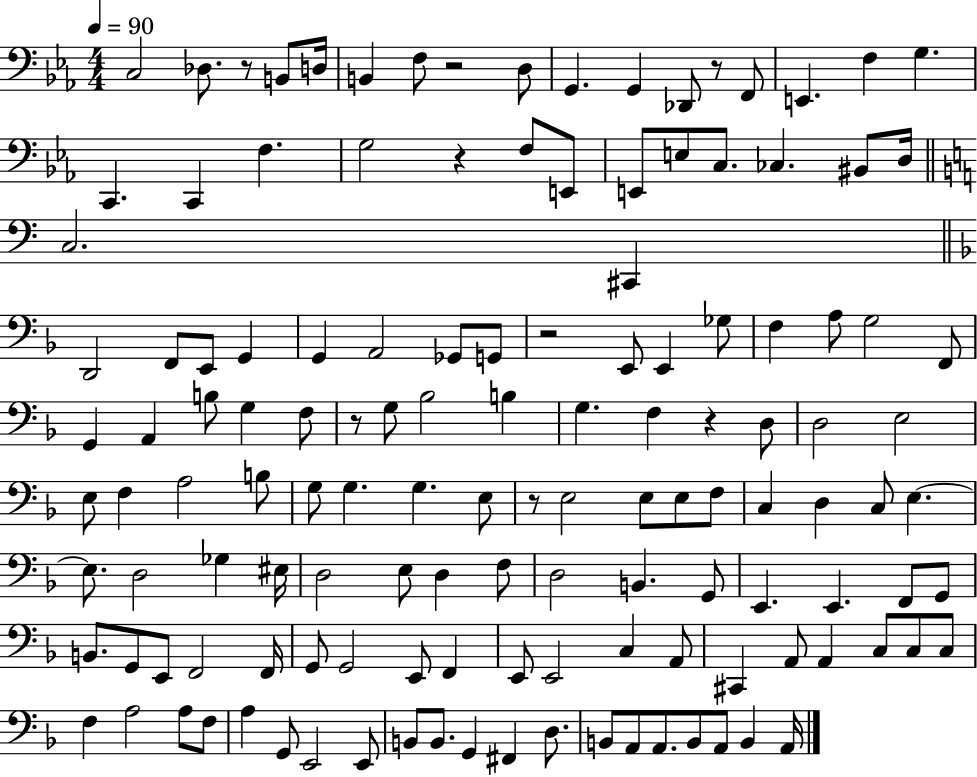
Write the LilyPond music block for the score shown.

{
  \clef bass
  \numericTimeSignature
  \time 4/4
  \key ees \major
  \tempo 4 = 90
  c2 des8. r8 b,8 d16 | b,4 f8 r2 d8 | g,4. g,4 des,8 r8 f,8 | e,4. f4 g4. | \break c,4. c,4 f4. | g2 r4 f8 e,8 | e,8 e8 c8. ces4. bis,8 d16 | \bar "||" \break \key c \major c2. cis,4 | \bar "||" \break \key d \minor d,2 f,8 e,8 g,4 | g,4 a,2 ges,8 g,8 | r2 e,8 e,4 ges8 | f4 a8 g2 f,8 | \break g,4 a,4 b8 g4 f8 | r8 g8 bes2 b4 | g4. f4 r4 d8 | d2 e2 | \break e8 f4 a2 b8 | g8 g4. g4. e8 | r8 e2 e8 e8 f8 | c4 d4 c8 e4.~ | \break e8. d2 ges4 eis16 | d2 e8 d4 f8 | d2 b,4. g,8 | e,4. e,4. f,8 g,8 | \break b,8. g,8 e,8 f,2 f,16 | g,8 g,2 e,8 f,4 | e,8 e,2 c4 a,8 | cis,4 a,8 a,4 c8 c8 c8 | \break f4 a2 a8 f8 | a4 g,8 e,2 e,8 | b,8 b,8. g,4 fis,4 d8. | b,8 a,8 a,8. b,8 a,8 b,4 a,16 | \break \bar "|."
}